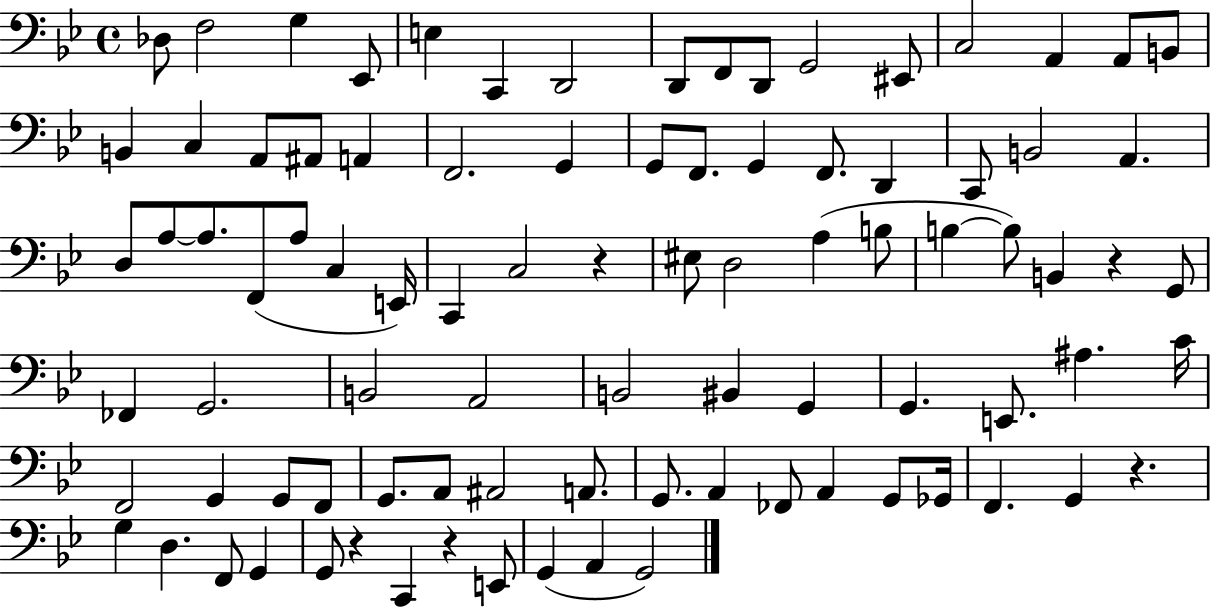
{
  \clef bass
  \time 4/4
  \defaultTimeSignature
  \key bes \major
  des8 f2 g4 ees,8 | e4 c,4 d,2 | d,8 f,8 d,8 g,2 eis,8 | c2 a,4 a,8 b,8 | \break b,4 c4 a,8 ais,8 a,4 | f,2. g,4 | g,8 f,8. g,4 f,8. d,4 | c,8 b,2 a,4. | \break d8 a8~ a8. f,8( a8 c4 e,16) | c,4 c2 r4 | eis8 d2 a4( b8 | b4~ b8) b,4 r4 g,8 | \break fes,4 g,2. | b,2 a,2 | b,2 bis,4 g,4 | g,4. e,8. ais4. c'16 | \break f,2 g,4 g,8 f,8 | g,8. a,8 ais,2 a,8. | g,8. a,4 fes,8 a,4 g,8 ges,16 | f,4. g,4 r4. | \break g4 d4. f,8 g,4 | g,8 r4 c,4 r4 e,8 | g,4( a,4 g,2) | \bar "|."
}